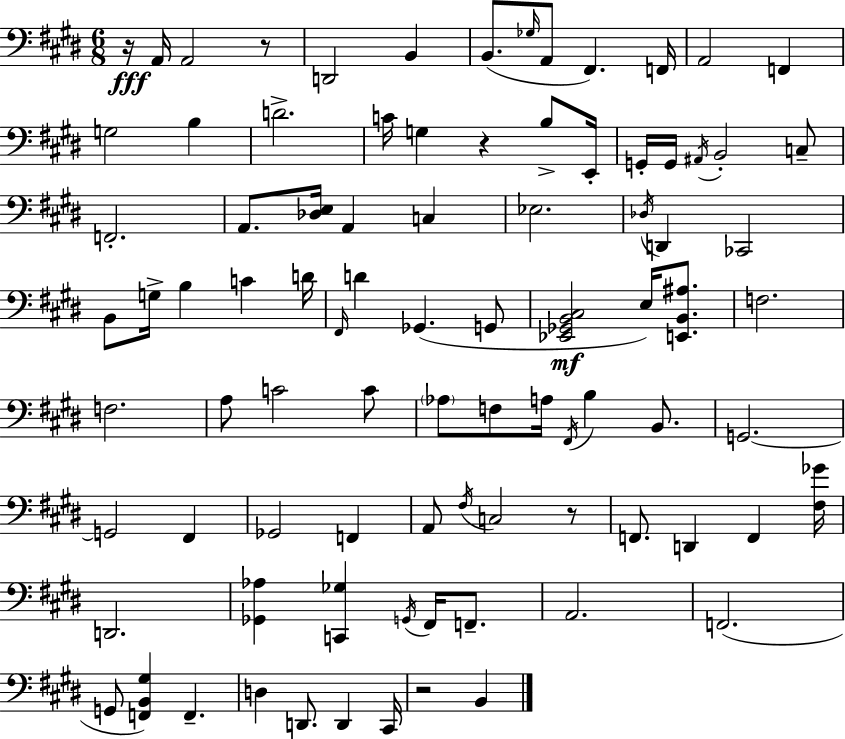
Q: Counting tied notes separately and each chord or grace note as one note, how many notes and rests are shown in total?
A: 88